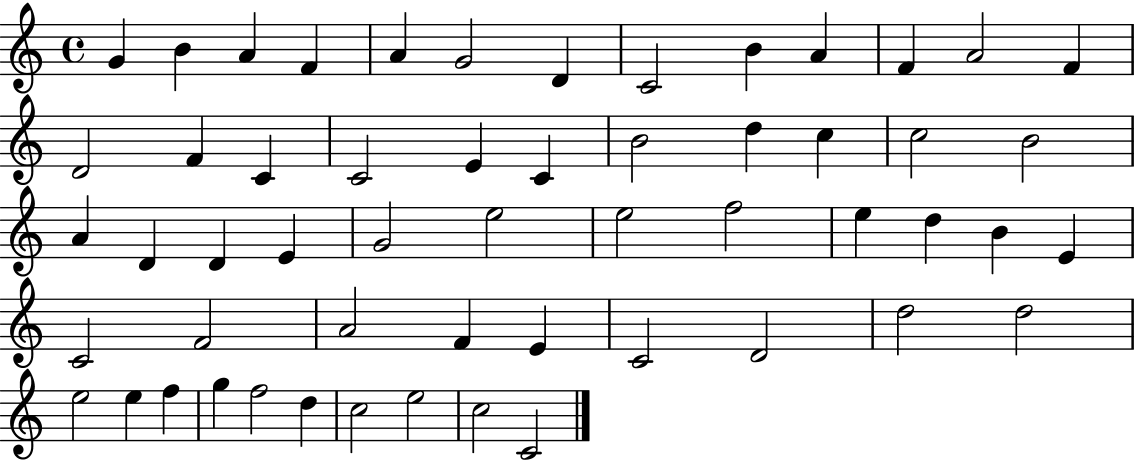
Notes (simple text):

G4/q B4/q A4/q F4/q A4/q G4/h D4/q C4/h B4/q A4/q F4/q A4/h F4/q D4/h F4/q C4/q C4/h E4/q C4/q B4/h D5/q C5/q C5/h B4/h A4/q D4/q D4/q E4/q G4/h E5/h E5/h F5/h E5/q D5/q B4/q E4/q C4/h F4/h A4/h F4/q E4/q C4/h D4/h D5/h D5/h E5/h E5/q F5/q G5/q F5/h D5/q C5/h E5/h C5/h C4/h